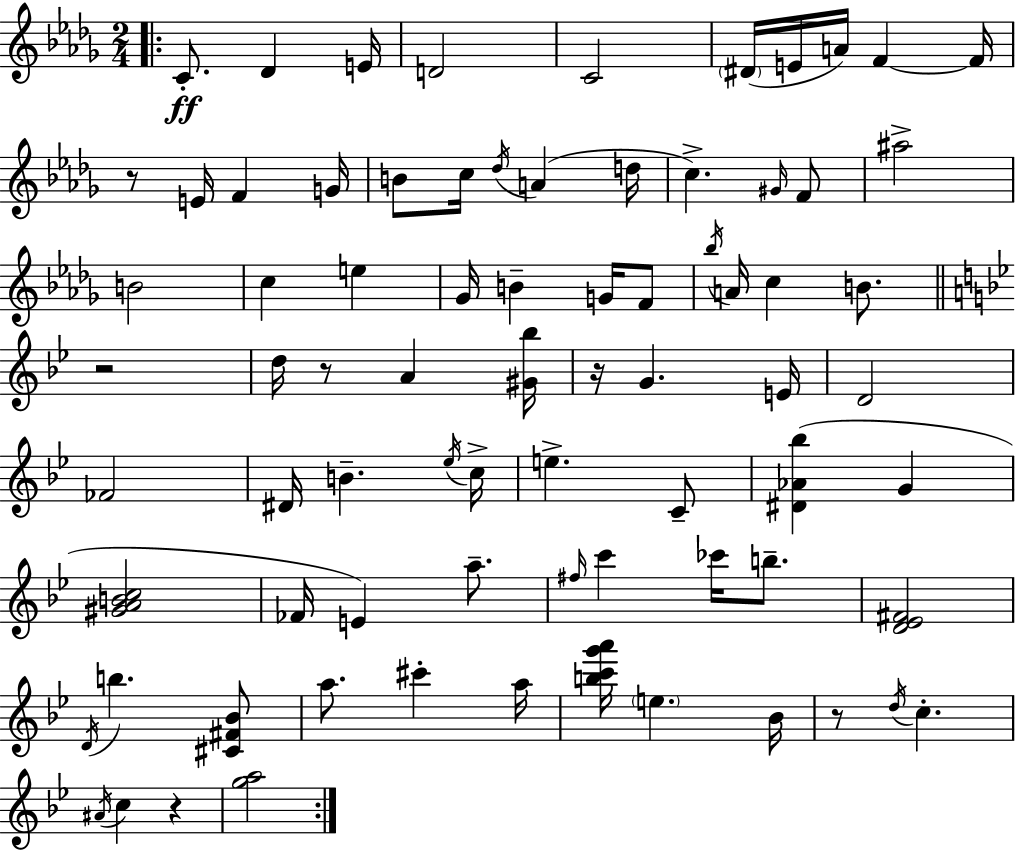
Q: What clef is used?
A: treble